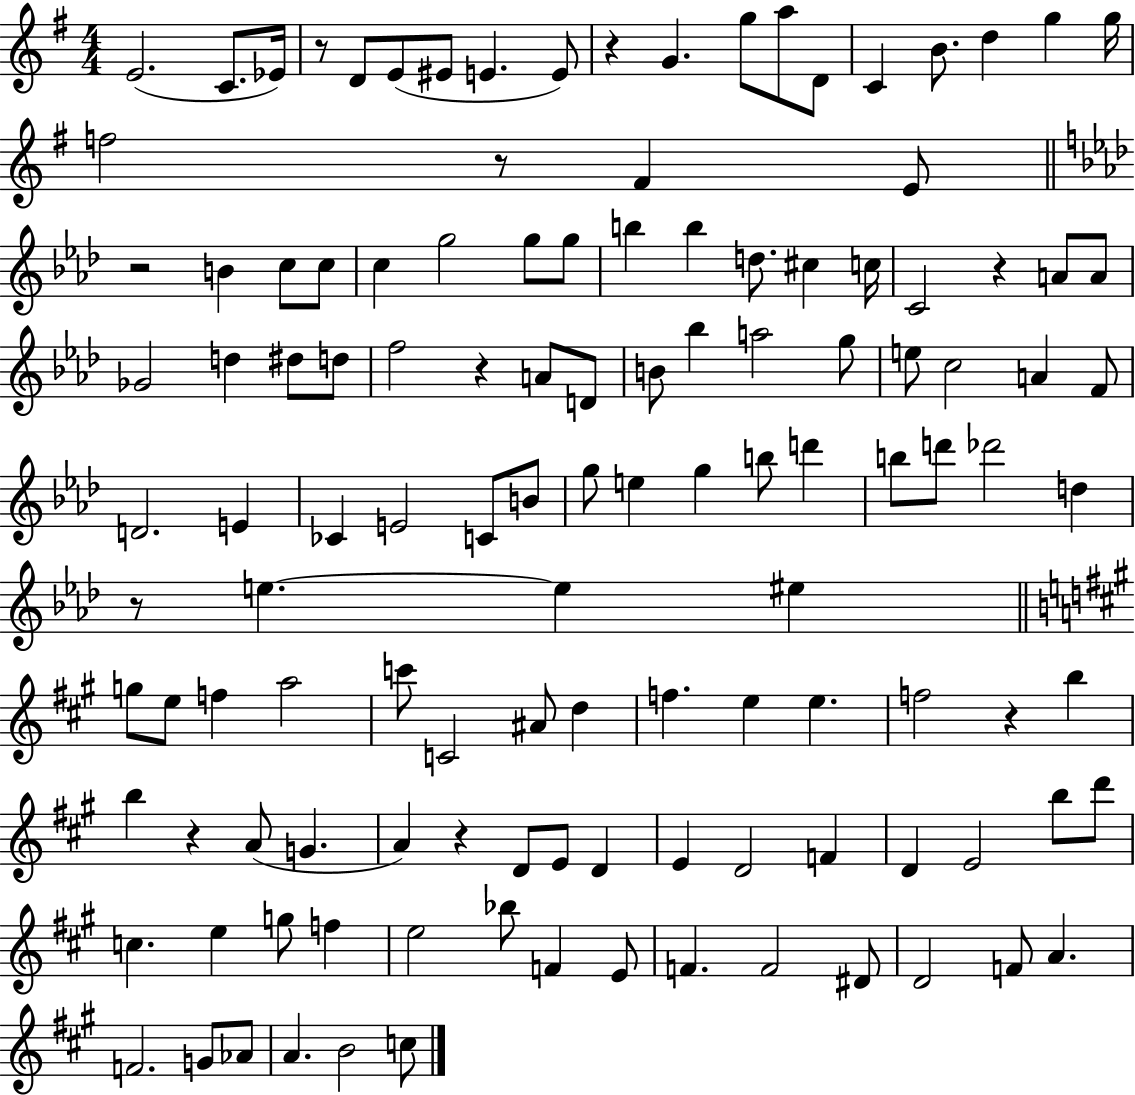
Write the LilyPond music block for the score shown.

{
  \clef treble
  \numericTimeSignature
  \time 4/4
  \key g \major
  e'2.( c'8. ees'16) | r8 d'8 e'8( eis'8 e'4. e'8) | r4 g'4. g''8 a''8 d'8 | c'4 b'8. d''4 g''4 g''16 | \break f''2 r8 fis'4 e'8 | \bar "||" \break \key aes \major r2 b'4 c''8 c''8 | c''4 g''2 g''8 g''8 | b''4 b''4 d''8. cis''4 c''16 | c'2 r4 a'8 a'8 | \break ges'2 d''4 dis''8 d''8 | f''2 r4 a'8 d'8 | b'8 bes''4 a''2 g''8 | e''8 c''2 a'4 f'8 | \break d'2. e'4 | ces'4 e'2 c'8 b'8 | g''8 e''4 g''4 b''8 d'''4 | b''8 d'''8 des'''2 d''4 | \break r8 e''4.~ e''4 eis''4 | \bar "||" \break \key a \major g''8 e''8 f''4 a''2 | c'''8 c'2 ais'8 d''4 | f''4. e''4 e''4. | f''2 r4 b''4 | \break b''4 r4 a'8( g'4. | a'4) r4 d'8 e'8 d'4 | e'4 d'2 f'4 | d'4 e'2 b''8 d'''8 | \break c''4. e''4 g''8 f''4 | e''2 bes''8 f'4 e'8 | f'4. f'2 dis'8 | d'2 f'8 a'4. | \break f'2. g'8 aes'8 | a'4. b'2 c''8 | \bar "|."
}